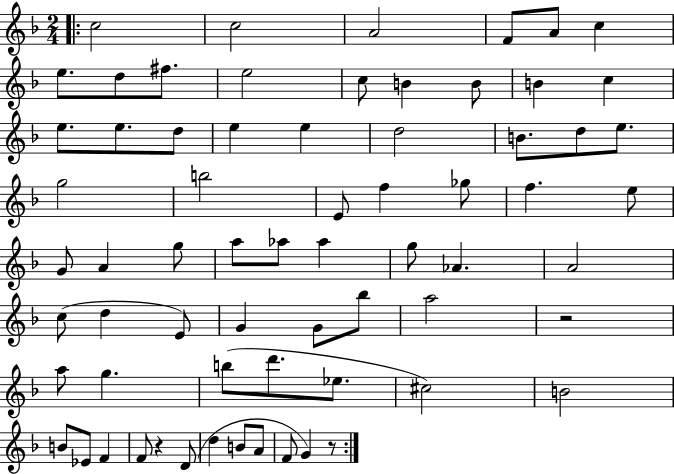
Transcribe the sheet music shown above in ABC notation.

X:1
T:
M:2/4
L:1/8
K:F
|: c4 | c4 | A4 | F A c2 |
e3/2 d ^f3/2 | e4 | c =B2 =B | =B2 c2 |
e3/2 e3/2 d | e2 e2 | d4 | =B3/2 d e3/2 |
g4 | =b4 | E f2 _g | f3 e |
G A2 g | a _a _a2 | g _A3 | A4 |
(c d2 E) | G2 G b | a4 | z4 |
a g3 | (=b d'3/2 _e3/2 | ^c4) | =B4 |
=B _E F2 | F z2 (D | d2 =B A | F G2) z :|